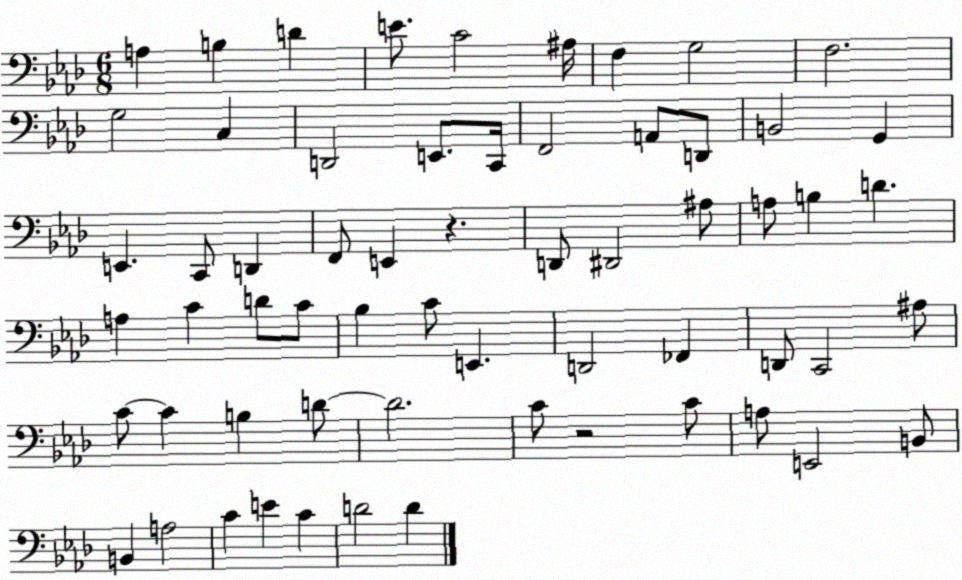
X:1
T:
M:6/8
L:1/8
K:Ab clef=bass
=A,2 =B,2 =D2 | =E3/2 C4 ^A,/2 | F,2 G,4 | F,6 |
G,4 C,2 | =D,,4 =E,,3/2 C,,/2 | F,,4 =A,, =D,, | =B,,4 G,,2 |
=E,,3 C,, =D,,2 | F,, =E,,2 z3 | =D,, ^D,,4 ^A, | =A, =B,2 =D3 |
=A,2 C2 =D C | B,2 C =E,,3 | =D,,4 _F,,2 | =D,, C,,4 ^A, |
C- C2 =B,2 =D- | =D6 | C z4 C | =A, =E,,4 =B,, |
=B,,2 =A,4 | C2 =E2 C2 | =D4 =D2 |]